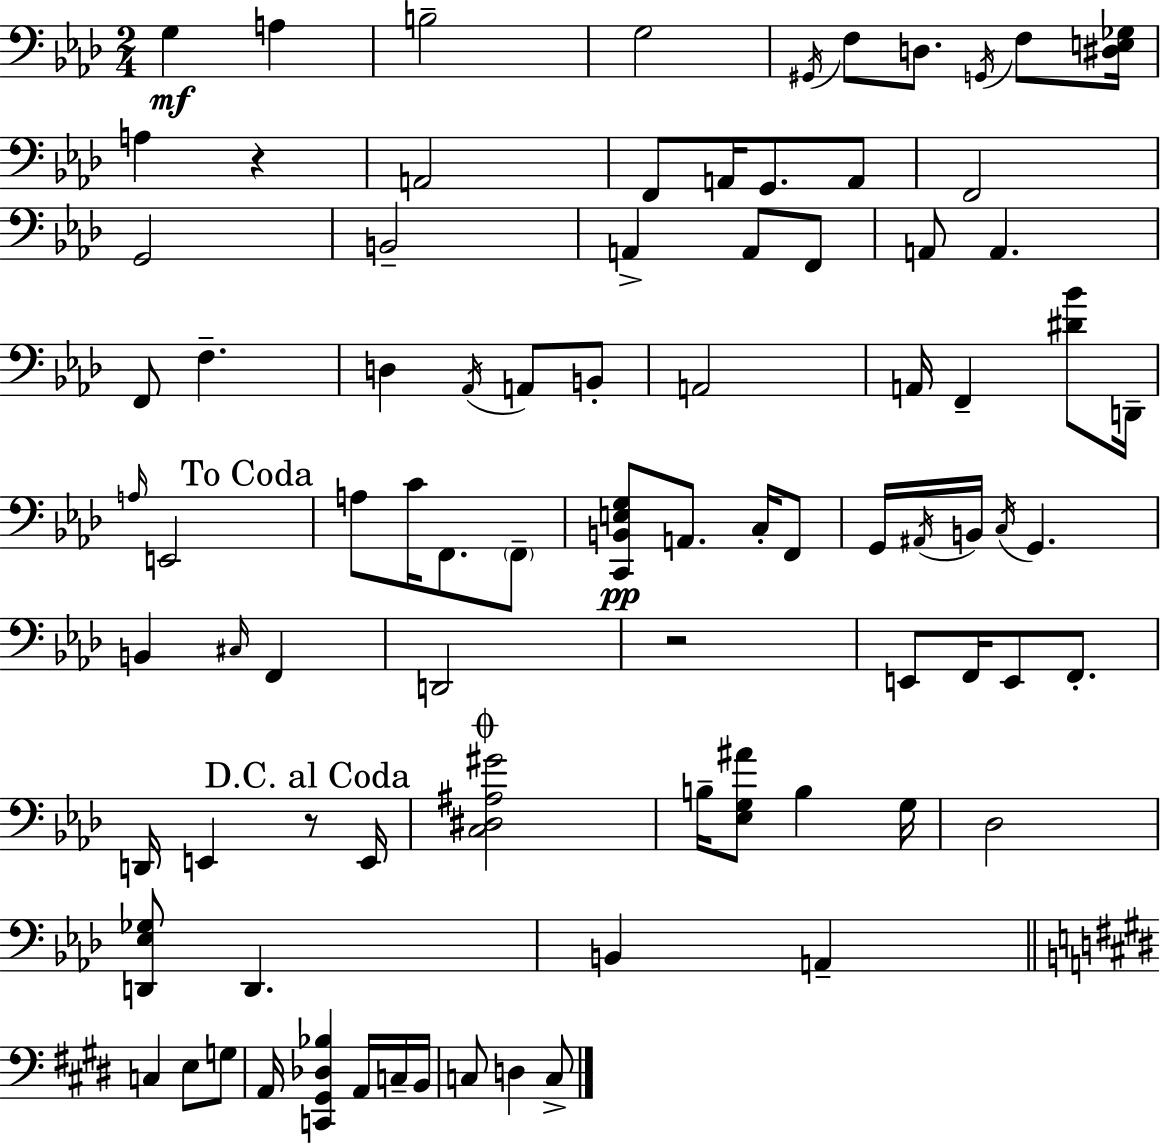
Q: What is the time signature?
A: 2/4